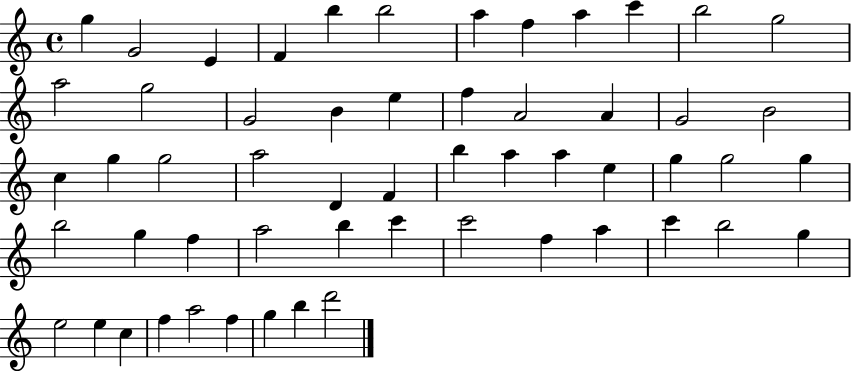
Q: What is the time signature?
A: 4/4